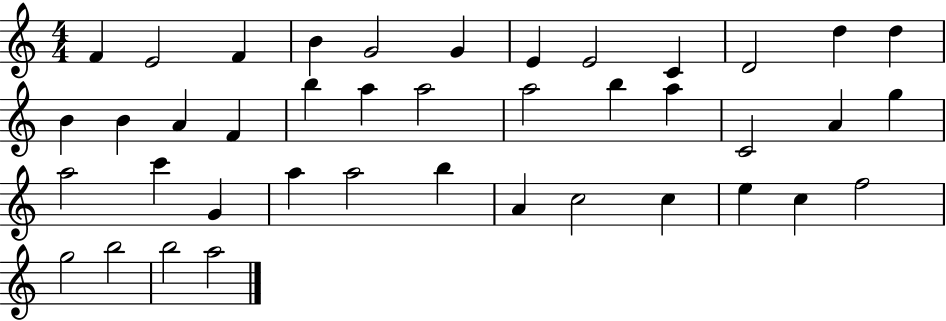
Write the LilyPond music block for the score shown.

{
  \clef treble
  \numericTimeSignature
  \time 4/4
  \key c \major
  f'4 e'2 f'4 | b'4 g'2 g'4 | e'4 e'2 c'4 | d'2 d''4 d''4 | \break b'4 b'4 a'4 f'4 | b''4 a''4 a''2 | a''2 b''4 a''4 | c'2 a'4 g''4 | \break a''2 c'''4 g'4 | a''4 a''2 b''4 | a'4 c''2 c''4 | e''4 c''4 f''2 | \break g''2 b''2 | b''2 a''2 | \bar "|."
}